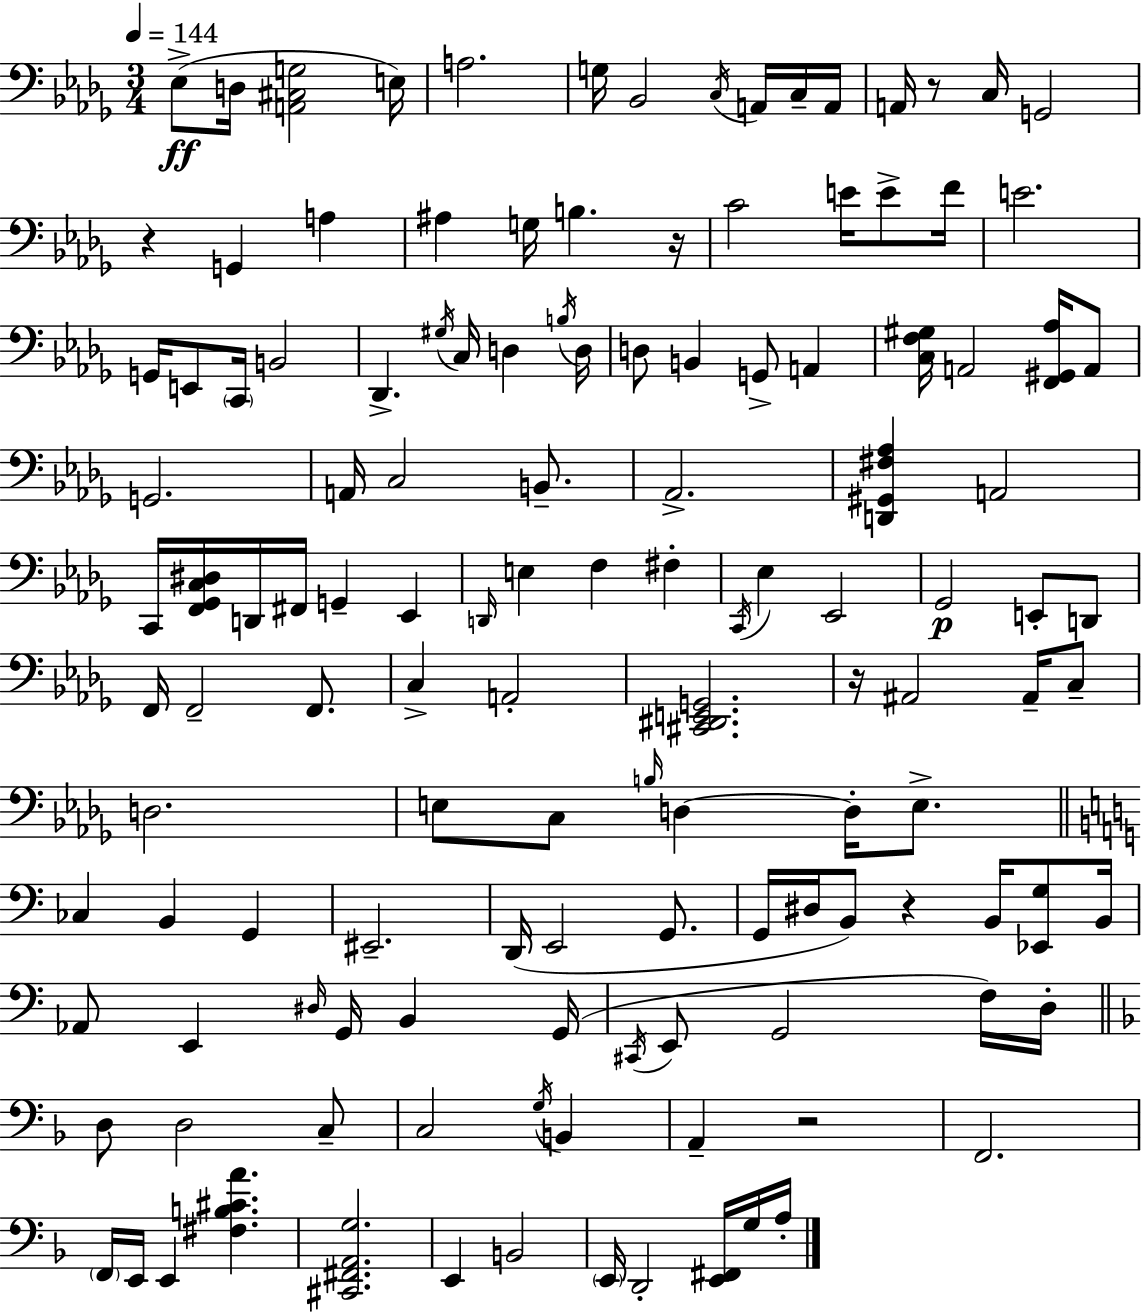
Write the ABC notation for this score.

X:1
T:
M:3/4
L:1/8
Q:1/4=144
K:Bbm clef=bass
(!ff!!accent!E, =D,/2 [=A,,^C,=G,]4 =E,/2) | =A,6 | =G,/2 B,,4 {/C,/2} =A,,/2 !tenuto!C,/2 =A,,/2 | =A,,/2 z C,/2 =G,,4 |
z2 =G,,2 =A,2 | ^A,2 =G,/2 =B,3 z/2 | C4 =E/2 !accent!=E F/2 | =E6 |
=G,,/2 =E,, C,,/2 =B,,4 | !accent!D,,3 {/^G,/2} C,/2 =D,2 {/=B,/2} =D,/2 | =D, =B,,2 !accent!=G,, =A,,2 | [C,F,^G,]/2 =A,,4 [F,,^G,,_A,]/2 =A,, |
=G,,6 | =A,,/2 C,4 !tenuto!=B,,3/2 | !accent!A,,6 | [=D,,^G,,^F,A,]2 =A,,4 |
C,,/2 [F,,G,,C,^D,]/2 =D,,/2 ^F,,/2 !tenuto!=G,,2 E,,2 | {=D,,/2} =E,2 F,2 .^F,2 | {/C,,/2} E,2 E,,4 | !p!G,,4 .=E,, =D,, |
F,,/2 !tenuto!F,,4 F,,3/2 | !accent!C,2 .=A,,4 | [^C,,^D,,=E,,=G,,]6 | z/2 ^A,,4 !tenuto!^A,,/2 !tenuto!C, |
=D,6 | =E, C, {=B,/2} =D,2- .=D,/2 !accent!=E,3/2 ||
K:Am clef=bass
_C,2 B,,2 G,,2 | !tenuto!^E,,6 | (D,,/2 E,,4 G,,3/2 | G,,/2 ^D,/2 B,,) z2 B,,/2 [_E,,G,] B,,/2 |
_A,, E,,2 {^D,/2} G,,/2 B,,2 (G,,/2 | {/^C,,/2} E,, G,,4 F,/2) .D,/2 ||
K:Dm clef=bass
D, D,4 !tenuto!C, | C,4 {/G,/2} =B,,2 | !tenuto!A,,2 z4 | F,,6 |
F,,/2 E,,/2 E,,2 [^F,=B,^CA]3 | [^C,,^F,,A,,G,]6 | E,,2 =B,,4 | E,,/2 .D,,4 [E,,^F,,]/2 G,/2 .A,/2 |]